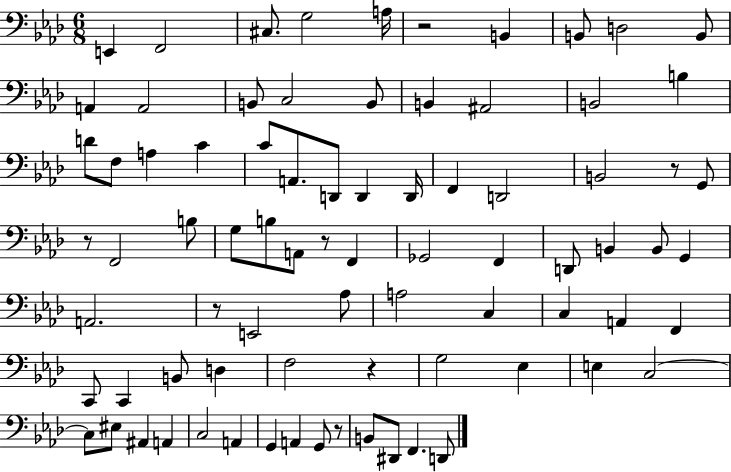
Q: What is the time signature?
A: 6/8